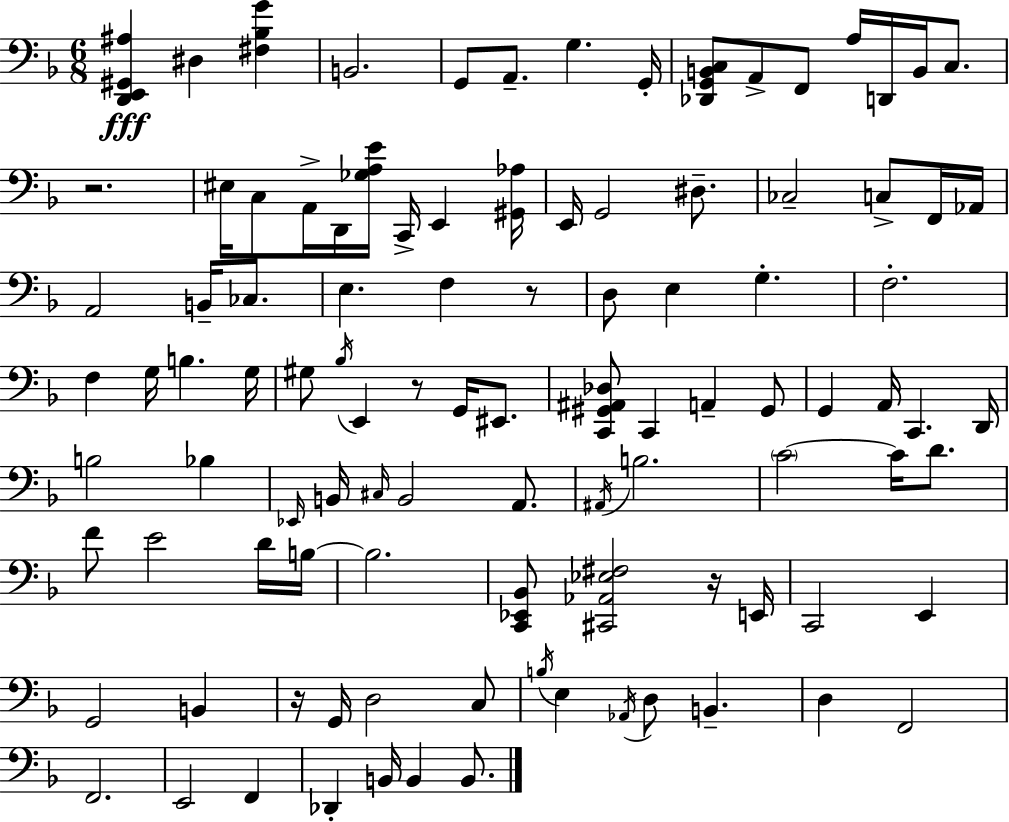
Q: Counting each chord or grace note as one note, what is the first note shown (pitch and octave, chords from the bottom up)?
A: [D2,E2,G#2,A#3]